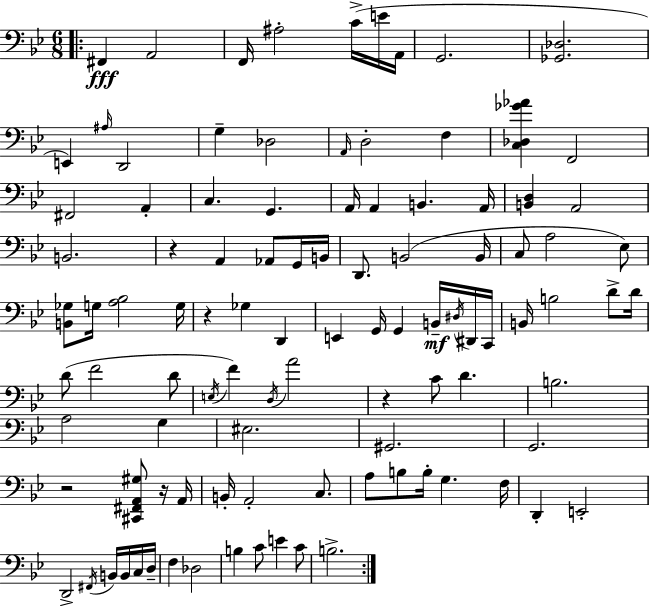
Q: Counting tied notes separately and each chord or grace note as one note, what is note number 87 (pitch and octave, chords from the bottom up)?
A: B2